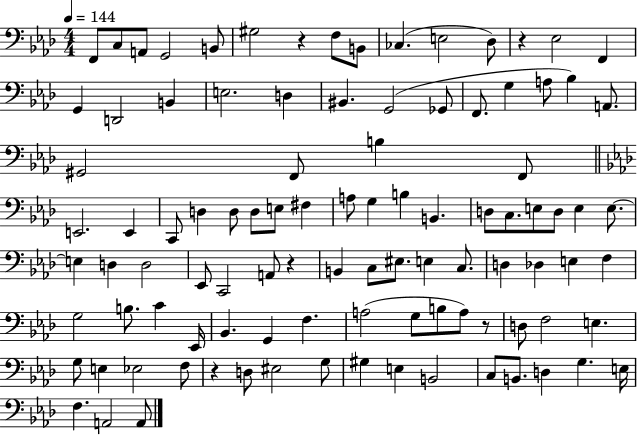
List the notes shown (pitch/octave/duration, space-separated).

F2/e C3/e A2/e G2/h B2/e G#3/h R/q F3/e B2/e Cb3/q. E3/h Db3/e R/q Eb3/h F2/q G2/q D2/h B2/q E3/h. D3/q B#2/q. G2/h Gb2/e F2/e. G3/q A3/e Bb3/q A2/e. G#2/h F2/e B3/q F2/e E2/h. E2/q C2/e D3/q D3/e D3/e E3/e F#3/q A3/e G3/q B3/q B2/q. D3/e C3/e. E3/e D3/e E3/q E3/e. E3/q D3/q D3/h Eb2/e C2/h A2/e R/q B2/q C3/e E#3/e. E3/q C3/e. D3/q Db3/q E3/q F3/q G3/h B3/e. C4/q Eb2/s Bb2/q. G2/q F3/q. A3/h G3/e B3/e A3/e R/e D3/e F3/h E3/q. G3/e E3/q Eb3/h F3/e R/q D3/e E#3/h G3/e G#3/q E3/q B2/h C3/e B2/e. D3/q G3/q. E3/s F3/q. A2/h A2/e